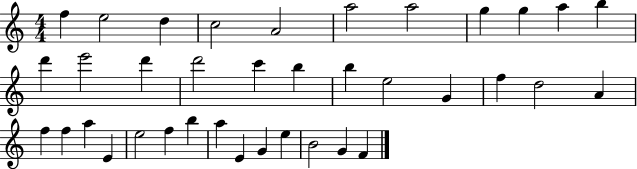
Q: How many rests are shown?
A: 0